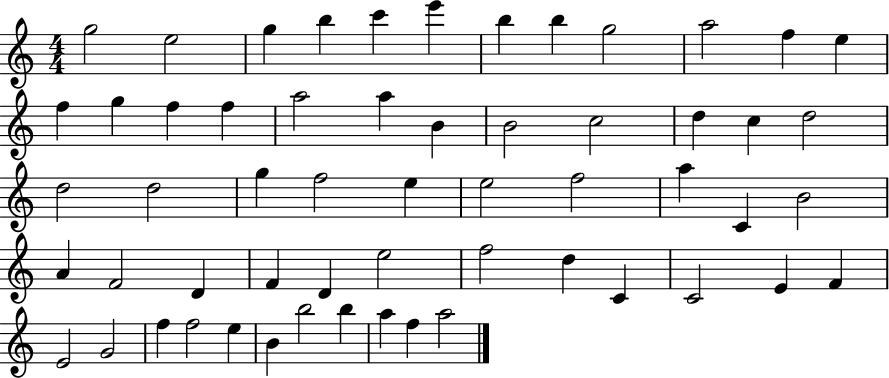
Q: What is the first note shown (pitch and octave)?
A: G5